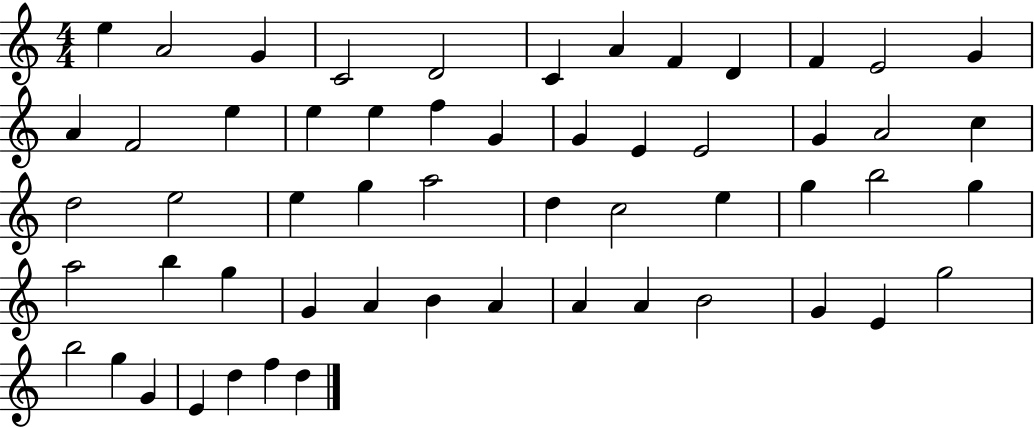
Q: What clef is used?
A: treble